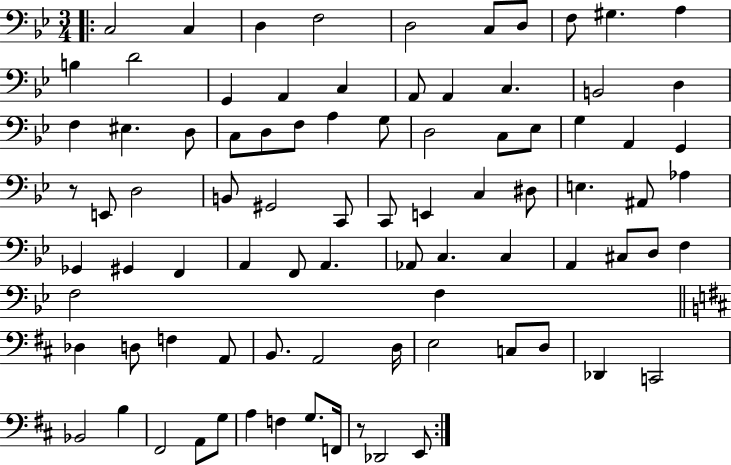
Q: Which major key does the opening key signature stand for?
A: Bb major